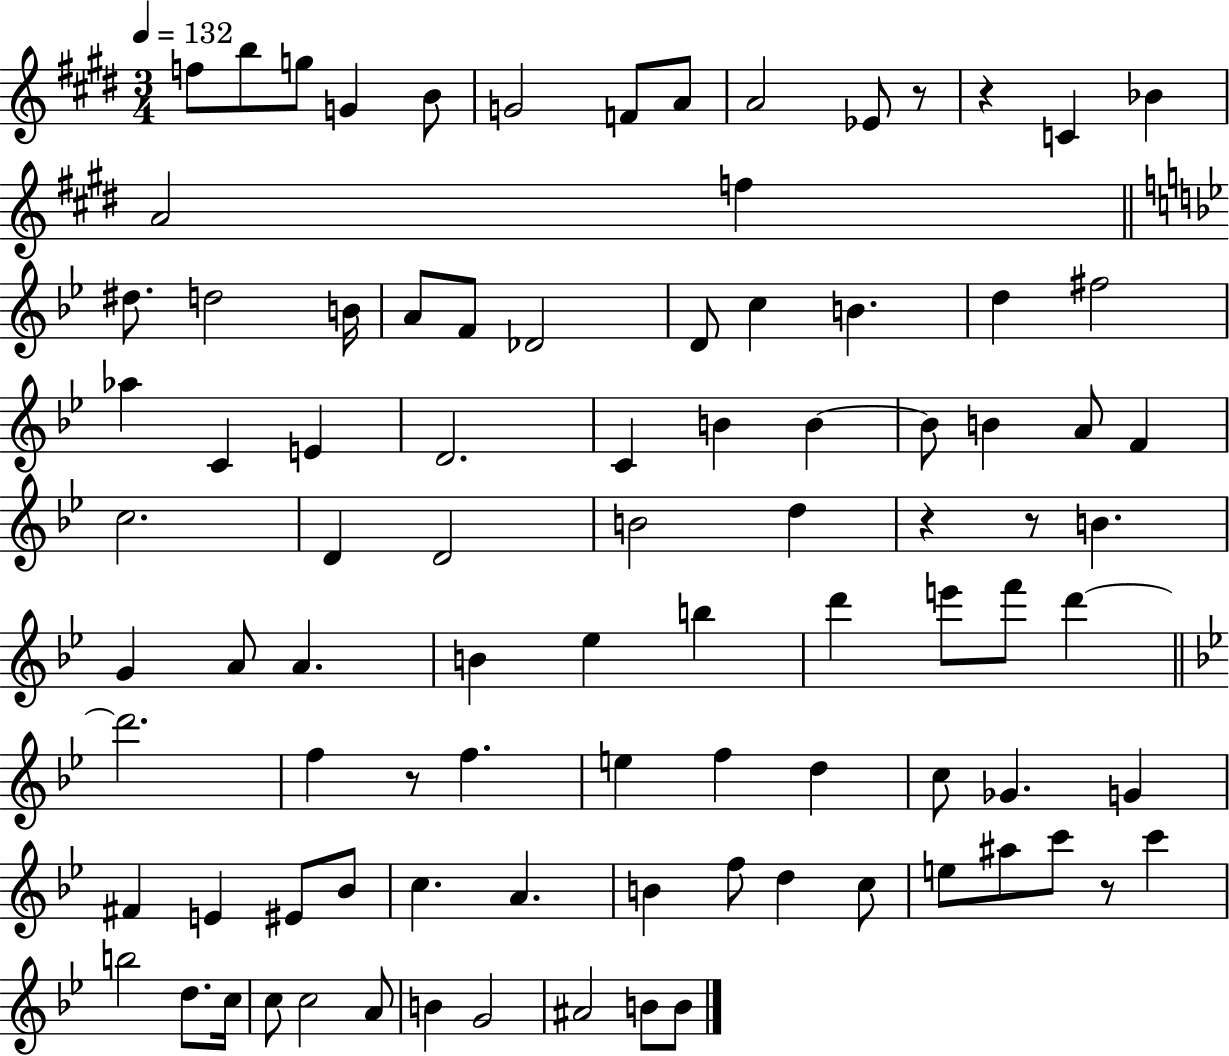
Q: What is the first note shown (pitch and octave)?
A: F5